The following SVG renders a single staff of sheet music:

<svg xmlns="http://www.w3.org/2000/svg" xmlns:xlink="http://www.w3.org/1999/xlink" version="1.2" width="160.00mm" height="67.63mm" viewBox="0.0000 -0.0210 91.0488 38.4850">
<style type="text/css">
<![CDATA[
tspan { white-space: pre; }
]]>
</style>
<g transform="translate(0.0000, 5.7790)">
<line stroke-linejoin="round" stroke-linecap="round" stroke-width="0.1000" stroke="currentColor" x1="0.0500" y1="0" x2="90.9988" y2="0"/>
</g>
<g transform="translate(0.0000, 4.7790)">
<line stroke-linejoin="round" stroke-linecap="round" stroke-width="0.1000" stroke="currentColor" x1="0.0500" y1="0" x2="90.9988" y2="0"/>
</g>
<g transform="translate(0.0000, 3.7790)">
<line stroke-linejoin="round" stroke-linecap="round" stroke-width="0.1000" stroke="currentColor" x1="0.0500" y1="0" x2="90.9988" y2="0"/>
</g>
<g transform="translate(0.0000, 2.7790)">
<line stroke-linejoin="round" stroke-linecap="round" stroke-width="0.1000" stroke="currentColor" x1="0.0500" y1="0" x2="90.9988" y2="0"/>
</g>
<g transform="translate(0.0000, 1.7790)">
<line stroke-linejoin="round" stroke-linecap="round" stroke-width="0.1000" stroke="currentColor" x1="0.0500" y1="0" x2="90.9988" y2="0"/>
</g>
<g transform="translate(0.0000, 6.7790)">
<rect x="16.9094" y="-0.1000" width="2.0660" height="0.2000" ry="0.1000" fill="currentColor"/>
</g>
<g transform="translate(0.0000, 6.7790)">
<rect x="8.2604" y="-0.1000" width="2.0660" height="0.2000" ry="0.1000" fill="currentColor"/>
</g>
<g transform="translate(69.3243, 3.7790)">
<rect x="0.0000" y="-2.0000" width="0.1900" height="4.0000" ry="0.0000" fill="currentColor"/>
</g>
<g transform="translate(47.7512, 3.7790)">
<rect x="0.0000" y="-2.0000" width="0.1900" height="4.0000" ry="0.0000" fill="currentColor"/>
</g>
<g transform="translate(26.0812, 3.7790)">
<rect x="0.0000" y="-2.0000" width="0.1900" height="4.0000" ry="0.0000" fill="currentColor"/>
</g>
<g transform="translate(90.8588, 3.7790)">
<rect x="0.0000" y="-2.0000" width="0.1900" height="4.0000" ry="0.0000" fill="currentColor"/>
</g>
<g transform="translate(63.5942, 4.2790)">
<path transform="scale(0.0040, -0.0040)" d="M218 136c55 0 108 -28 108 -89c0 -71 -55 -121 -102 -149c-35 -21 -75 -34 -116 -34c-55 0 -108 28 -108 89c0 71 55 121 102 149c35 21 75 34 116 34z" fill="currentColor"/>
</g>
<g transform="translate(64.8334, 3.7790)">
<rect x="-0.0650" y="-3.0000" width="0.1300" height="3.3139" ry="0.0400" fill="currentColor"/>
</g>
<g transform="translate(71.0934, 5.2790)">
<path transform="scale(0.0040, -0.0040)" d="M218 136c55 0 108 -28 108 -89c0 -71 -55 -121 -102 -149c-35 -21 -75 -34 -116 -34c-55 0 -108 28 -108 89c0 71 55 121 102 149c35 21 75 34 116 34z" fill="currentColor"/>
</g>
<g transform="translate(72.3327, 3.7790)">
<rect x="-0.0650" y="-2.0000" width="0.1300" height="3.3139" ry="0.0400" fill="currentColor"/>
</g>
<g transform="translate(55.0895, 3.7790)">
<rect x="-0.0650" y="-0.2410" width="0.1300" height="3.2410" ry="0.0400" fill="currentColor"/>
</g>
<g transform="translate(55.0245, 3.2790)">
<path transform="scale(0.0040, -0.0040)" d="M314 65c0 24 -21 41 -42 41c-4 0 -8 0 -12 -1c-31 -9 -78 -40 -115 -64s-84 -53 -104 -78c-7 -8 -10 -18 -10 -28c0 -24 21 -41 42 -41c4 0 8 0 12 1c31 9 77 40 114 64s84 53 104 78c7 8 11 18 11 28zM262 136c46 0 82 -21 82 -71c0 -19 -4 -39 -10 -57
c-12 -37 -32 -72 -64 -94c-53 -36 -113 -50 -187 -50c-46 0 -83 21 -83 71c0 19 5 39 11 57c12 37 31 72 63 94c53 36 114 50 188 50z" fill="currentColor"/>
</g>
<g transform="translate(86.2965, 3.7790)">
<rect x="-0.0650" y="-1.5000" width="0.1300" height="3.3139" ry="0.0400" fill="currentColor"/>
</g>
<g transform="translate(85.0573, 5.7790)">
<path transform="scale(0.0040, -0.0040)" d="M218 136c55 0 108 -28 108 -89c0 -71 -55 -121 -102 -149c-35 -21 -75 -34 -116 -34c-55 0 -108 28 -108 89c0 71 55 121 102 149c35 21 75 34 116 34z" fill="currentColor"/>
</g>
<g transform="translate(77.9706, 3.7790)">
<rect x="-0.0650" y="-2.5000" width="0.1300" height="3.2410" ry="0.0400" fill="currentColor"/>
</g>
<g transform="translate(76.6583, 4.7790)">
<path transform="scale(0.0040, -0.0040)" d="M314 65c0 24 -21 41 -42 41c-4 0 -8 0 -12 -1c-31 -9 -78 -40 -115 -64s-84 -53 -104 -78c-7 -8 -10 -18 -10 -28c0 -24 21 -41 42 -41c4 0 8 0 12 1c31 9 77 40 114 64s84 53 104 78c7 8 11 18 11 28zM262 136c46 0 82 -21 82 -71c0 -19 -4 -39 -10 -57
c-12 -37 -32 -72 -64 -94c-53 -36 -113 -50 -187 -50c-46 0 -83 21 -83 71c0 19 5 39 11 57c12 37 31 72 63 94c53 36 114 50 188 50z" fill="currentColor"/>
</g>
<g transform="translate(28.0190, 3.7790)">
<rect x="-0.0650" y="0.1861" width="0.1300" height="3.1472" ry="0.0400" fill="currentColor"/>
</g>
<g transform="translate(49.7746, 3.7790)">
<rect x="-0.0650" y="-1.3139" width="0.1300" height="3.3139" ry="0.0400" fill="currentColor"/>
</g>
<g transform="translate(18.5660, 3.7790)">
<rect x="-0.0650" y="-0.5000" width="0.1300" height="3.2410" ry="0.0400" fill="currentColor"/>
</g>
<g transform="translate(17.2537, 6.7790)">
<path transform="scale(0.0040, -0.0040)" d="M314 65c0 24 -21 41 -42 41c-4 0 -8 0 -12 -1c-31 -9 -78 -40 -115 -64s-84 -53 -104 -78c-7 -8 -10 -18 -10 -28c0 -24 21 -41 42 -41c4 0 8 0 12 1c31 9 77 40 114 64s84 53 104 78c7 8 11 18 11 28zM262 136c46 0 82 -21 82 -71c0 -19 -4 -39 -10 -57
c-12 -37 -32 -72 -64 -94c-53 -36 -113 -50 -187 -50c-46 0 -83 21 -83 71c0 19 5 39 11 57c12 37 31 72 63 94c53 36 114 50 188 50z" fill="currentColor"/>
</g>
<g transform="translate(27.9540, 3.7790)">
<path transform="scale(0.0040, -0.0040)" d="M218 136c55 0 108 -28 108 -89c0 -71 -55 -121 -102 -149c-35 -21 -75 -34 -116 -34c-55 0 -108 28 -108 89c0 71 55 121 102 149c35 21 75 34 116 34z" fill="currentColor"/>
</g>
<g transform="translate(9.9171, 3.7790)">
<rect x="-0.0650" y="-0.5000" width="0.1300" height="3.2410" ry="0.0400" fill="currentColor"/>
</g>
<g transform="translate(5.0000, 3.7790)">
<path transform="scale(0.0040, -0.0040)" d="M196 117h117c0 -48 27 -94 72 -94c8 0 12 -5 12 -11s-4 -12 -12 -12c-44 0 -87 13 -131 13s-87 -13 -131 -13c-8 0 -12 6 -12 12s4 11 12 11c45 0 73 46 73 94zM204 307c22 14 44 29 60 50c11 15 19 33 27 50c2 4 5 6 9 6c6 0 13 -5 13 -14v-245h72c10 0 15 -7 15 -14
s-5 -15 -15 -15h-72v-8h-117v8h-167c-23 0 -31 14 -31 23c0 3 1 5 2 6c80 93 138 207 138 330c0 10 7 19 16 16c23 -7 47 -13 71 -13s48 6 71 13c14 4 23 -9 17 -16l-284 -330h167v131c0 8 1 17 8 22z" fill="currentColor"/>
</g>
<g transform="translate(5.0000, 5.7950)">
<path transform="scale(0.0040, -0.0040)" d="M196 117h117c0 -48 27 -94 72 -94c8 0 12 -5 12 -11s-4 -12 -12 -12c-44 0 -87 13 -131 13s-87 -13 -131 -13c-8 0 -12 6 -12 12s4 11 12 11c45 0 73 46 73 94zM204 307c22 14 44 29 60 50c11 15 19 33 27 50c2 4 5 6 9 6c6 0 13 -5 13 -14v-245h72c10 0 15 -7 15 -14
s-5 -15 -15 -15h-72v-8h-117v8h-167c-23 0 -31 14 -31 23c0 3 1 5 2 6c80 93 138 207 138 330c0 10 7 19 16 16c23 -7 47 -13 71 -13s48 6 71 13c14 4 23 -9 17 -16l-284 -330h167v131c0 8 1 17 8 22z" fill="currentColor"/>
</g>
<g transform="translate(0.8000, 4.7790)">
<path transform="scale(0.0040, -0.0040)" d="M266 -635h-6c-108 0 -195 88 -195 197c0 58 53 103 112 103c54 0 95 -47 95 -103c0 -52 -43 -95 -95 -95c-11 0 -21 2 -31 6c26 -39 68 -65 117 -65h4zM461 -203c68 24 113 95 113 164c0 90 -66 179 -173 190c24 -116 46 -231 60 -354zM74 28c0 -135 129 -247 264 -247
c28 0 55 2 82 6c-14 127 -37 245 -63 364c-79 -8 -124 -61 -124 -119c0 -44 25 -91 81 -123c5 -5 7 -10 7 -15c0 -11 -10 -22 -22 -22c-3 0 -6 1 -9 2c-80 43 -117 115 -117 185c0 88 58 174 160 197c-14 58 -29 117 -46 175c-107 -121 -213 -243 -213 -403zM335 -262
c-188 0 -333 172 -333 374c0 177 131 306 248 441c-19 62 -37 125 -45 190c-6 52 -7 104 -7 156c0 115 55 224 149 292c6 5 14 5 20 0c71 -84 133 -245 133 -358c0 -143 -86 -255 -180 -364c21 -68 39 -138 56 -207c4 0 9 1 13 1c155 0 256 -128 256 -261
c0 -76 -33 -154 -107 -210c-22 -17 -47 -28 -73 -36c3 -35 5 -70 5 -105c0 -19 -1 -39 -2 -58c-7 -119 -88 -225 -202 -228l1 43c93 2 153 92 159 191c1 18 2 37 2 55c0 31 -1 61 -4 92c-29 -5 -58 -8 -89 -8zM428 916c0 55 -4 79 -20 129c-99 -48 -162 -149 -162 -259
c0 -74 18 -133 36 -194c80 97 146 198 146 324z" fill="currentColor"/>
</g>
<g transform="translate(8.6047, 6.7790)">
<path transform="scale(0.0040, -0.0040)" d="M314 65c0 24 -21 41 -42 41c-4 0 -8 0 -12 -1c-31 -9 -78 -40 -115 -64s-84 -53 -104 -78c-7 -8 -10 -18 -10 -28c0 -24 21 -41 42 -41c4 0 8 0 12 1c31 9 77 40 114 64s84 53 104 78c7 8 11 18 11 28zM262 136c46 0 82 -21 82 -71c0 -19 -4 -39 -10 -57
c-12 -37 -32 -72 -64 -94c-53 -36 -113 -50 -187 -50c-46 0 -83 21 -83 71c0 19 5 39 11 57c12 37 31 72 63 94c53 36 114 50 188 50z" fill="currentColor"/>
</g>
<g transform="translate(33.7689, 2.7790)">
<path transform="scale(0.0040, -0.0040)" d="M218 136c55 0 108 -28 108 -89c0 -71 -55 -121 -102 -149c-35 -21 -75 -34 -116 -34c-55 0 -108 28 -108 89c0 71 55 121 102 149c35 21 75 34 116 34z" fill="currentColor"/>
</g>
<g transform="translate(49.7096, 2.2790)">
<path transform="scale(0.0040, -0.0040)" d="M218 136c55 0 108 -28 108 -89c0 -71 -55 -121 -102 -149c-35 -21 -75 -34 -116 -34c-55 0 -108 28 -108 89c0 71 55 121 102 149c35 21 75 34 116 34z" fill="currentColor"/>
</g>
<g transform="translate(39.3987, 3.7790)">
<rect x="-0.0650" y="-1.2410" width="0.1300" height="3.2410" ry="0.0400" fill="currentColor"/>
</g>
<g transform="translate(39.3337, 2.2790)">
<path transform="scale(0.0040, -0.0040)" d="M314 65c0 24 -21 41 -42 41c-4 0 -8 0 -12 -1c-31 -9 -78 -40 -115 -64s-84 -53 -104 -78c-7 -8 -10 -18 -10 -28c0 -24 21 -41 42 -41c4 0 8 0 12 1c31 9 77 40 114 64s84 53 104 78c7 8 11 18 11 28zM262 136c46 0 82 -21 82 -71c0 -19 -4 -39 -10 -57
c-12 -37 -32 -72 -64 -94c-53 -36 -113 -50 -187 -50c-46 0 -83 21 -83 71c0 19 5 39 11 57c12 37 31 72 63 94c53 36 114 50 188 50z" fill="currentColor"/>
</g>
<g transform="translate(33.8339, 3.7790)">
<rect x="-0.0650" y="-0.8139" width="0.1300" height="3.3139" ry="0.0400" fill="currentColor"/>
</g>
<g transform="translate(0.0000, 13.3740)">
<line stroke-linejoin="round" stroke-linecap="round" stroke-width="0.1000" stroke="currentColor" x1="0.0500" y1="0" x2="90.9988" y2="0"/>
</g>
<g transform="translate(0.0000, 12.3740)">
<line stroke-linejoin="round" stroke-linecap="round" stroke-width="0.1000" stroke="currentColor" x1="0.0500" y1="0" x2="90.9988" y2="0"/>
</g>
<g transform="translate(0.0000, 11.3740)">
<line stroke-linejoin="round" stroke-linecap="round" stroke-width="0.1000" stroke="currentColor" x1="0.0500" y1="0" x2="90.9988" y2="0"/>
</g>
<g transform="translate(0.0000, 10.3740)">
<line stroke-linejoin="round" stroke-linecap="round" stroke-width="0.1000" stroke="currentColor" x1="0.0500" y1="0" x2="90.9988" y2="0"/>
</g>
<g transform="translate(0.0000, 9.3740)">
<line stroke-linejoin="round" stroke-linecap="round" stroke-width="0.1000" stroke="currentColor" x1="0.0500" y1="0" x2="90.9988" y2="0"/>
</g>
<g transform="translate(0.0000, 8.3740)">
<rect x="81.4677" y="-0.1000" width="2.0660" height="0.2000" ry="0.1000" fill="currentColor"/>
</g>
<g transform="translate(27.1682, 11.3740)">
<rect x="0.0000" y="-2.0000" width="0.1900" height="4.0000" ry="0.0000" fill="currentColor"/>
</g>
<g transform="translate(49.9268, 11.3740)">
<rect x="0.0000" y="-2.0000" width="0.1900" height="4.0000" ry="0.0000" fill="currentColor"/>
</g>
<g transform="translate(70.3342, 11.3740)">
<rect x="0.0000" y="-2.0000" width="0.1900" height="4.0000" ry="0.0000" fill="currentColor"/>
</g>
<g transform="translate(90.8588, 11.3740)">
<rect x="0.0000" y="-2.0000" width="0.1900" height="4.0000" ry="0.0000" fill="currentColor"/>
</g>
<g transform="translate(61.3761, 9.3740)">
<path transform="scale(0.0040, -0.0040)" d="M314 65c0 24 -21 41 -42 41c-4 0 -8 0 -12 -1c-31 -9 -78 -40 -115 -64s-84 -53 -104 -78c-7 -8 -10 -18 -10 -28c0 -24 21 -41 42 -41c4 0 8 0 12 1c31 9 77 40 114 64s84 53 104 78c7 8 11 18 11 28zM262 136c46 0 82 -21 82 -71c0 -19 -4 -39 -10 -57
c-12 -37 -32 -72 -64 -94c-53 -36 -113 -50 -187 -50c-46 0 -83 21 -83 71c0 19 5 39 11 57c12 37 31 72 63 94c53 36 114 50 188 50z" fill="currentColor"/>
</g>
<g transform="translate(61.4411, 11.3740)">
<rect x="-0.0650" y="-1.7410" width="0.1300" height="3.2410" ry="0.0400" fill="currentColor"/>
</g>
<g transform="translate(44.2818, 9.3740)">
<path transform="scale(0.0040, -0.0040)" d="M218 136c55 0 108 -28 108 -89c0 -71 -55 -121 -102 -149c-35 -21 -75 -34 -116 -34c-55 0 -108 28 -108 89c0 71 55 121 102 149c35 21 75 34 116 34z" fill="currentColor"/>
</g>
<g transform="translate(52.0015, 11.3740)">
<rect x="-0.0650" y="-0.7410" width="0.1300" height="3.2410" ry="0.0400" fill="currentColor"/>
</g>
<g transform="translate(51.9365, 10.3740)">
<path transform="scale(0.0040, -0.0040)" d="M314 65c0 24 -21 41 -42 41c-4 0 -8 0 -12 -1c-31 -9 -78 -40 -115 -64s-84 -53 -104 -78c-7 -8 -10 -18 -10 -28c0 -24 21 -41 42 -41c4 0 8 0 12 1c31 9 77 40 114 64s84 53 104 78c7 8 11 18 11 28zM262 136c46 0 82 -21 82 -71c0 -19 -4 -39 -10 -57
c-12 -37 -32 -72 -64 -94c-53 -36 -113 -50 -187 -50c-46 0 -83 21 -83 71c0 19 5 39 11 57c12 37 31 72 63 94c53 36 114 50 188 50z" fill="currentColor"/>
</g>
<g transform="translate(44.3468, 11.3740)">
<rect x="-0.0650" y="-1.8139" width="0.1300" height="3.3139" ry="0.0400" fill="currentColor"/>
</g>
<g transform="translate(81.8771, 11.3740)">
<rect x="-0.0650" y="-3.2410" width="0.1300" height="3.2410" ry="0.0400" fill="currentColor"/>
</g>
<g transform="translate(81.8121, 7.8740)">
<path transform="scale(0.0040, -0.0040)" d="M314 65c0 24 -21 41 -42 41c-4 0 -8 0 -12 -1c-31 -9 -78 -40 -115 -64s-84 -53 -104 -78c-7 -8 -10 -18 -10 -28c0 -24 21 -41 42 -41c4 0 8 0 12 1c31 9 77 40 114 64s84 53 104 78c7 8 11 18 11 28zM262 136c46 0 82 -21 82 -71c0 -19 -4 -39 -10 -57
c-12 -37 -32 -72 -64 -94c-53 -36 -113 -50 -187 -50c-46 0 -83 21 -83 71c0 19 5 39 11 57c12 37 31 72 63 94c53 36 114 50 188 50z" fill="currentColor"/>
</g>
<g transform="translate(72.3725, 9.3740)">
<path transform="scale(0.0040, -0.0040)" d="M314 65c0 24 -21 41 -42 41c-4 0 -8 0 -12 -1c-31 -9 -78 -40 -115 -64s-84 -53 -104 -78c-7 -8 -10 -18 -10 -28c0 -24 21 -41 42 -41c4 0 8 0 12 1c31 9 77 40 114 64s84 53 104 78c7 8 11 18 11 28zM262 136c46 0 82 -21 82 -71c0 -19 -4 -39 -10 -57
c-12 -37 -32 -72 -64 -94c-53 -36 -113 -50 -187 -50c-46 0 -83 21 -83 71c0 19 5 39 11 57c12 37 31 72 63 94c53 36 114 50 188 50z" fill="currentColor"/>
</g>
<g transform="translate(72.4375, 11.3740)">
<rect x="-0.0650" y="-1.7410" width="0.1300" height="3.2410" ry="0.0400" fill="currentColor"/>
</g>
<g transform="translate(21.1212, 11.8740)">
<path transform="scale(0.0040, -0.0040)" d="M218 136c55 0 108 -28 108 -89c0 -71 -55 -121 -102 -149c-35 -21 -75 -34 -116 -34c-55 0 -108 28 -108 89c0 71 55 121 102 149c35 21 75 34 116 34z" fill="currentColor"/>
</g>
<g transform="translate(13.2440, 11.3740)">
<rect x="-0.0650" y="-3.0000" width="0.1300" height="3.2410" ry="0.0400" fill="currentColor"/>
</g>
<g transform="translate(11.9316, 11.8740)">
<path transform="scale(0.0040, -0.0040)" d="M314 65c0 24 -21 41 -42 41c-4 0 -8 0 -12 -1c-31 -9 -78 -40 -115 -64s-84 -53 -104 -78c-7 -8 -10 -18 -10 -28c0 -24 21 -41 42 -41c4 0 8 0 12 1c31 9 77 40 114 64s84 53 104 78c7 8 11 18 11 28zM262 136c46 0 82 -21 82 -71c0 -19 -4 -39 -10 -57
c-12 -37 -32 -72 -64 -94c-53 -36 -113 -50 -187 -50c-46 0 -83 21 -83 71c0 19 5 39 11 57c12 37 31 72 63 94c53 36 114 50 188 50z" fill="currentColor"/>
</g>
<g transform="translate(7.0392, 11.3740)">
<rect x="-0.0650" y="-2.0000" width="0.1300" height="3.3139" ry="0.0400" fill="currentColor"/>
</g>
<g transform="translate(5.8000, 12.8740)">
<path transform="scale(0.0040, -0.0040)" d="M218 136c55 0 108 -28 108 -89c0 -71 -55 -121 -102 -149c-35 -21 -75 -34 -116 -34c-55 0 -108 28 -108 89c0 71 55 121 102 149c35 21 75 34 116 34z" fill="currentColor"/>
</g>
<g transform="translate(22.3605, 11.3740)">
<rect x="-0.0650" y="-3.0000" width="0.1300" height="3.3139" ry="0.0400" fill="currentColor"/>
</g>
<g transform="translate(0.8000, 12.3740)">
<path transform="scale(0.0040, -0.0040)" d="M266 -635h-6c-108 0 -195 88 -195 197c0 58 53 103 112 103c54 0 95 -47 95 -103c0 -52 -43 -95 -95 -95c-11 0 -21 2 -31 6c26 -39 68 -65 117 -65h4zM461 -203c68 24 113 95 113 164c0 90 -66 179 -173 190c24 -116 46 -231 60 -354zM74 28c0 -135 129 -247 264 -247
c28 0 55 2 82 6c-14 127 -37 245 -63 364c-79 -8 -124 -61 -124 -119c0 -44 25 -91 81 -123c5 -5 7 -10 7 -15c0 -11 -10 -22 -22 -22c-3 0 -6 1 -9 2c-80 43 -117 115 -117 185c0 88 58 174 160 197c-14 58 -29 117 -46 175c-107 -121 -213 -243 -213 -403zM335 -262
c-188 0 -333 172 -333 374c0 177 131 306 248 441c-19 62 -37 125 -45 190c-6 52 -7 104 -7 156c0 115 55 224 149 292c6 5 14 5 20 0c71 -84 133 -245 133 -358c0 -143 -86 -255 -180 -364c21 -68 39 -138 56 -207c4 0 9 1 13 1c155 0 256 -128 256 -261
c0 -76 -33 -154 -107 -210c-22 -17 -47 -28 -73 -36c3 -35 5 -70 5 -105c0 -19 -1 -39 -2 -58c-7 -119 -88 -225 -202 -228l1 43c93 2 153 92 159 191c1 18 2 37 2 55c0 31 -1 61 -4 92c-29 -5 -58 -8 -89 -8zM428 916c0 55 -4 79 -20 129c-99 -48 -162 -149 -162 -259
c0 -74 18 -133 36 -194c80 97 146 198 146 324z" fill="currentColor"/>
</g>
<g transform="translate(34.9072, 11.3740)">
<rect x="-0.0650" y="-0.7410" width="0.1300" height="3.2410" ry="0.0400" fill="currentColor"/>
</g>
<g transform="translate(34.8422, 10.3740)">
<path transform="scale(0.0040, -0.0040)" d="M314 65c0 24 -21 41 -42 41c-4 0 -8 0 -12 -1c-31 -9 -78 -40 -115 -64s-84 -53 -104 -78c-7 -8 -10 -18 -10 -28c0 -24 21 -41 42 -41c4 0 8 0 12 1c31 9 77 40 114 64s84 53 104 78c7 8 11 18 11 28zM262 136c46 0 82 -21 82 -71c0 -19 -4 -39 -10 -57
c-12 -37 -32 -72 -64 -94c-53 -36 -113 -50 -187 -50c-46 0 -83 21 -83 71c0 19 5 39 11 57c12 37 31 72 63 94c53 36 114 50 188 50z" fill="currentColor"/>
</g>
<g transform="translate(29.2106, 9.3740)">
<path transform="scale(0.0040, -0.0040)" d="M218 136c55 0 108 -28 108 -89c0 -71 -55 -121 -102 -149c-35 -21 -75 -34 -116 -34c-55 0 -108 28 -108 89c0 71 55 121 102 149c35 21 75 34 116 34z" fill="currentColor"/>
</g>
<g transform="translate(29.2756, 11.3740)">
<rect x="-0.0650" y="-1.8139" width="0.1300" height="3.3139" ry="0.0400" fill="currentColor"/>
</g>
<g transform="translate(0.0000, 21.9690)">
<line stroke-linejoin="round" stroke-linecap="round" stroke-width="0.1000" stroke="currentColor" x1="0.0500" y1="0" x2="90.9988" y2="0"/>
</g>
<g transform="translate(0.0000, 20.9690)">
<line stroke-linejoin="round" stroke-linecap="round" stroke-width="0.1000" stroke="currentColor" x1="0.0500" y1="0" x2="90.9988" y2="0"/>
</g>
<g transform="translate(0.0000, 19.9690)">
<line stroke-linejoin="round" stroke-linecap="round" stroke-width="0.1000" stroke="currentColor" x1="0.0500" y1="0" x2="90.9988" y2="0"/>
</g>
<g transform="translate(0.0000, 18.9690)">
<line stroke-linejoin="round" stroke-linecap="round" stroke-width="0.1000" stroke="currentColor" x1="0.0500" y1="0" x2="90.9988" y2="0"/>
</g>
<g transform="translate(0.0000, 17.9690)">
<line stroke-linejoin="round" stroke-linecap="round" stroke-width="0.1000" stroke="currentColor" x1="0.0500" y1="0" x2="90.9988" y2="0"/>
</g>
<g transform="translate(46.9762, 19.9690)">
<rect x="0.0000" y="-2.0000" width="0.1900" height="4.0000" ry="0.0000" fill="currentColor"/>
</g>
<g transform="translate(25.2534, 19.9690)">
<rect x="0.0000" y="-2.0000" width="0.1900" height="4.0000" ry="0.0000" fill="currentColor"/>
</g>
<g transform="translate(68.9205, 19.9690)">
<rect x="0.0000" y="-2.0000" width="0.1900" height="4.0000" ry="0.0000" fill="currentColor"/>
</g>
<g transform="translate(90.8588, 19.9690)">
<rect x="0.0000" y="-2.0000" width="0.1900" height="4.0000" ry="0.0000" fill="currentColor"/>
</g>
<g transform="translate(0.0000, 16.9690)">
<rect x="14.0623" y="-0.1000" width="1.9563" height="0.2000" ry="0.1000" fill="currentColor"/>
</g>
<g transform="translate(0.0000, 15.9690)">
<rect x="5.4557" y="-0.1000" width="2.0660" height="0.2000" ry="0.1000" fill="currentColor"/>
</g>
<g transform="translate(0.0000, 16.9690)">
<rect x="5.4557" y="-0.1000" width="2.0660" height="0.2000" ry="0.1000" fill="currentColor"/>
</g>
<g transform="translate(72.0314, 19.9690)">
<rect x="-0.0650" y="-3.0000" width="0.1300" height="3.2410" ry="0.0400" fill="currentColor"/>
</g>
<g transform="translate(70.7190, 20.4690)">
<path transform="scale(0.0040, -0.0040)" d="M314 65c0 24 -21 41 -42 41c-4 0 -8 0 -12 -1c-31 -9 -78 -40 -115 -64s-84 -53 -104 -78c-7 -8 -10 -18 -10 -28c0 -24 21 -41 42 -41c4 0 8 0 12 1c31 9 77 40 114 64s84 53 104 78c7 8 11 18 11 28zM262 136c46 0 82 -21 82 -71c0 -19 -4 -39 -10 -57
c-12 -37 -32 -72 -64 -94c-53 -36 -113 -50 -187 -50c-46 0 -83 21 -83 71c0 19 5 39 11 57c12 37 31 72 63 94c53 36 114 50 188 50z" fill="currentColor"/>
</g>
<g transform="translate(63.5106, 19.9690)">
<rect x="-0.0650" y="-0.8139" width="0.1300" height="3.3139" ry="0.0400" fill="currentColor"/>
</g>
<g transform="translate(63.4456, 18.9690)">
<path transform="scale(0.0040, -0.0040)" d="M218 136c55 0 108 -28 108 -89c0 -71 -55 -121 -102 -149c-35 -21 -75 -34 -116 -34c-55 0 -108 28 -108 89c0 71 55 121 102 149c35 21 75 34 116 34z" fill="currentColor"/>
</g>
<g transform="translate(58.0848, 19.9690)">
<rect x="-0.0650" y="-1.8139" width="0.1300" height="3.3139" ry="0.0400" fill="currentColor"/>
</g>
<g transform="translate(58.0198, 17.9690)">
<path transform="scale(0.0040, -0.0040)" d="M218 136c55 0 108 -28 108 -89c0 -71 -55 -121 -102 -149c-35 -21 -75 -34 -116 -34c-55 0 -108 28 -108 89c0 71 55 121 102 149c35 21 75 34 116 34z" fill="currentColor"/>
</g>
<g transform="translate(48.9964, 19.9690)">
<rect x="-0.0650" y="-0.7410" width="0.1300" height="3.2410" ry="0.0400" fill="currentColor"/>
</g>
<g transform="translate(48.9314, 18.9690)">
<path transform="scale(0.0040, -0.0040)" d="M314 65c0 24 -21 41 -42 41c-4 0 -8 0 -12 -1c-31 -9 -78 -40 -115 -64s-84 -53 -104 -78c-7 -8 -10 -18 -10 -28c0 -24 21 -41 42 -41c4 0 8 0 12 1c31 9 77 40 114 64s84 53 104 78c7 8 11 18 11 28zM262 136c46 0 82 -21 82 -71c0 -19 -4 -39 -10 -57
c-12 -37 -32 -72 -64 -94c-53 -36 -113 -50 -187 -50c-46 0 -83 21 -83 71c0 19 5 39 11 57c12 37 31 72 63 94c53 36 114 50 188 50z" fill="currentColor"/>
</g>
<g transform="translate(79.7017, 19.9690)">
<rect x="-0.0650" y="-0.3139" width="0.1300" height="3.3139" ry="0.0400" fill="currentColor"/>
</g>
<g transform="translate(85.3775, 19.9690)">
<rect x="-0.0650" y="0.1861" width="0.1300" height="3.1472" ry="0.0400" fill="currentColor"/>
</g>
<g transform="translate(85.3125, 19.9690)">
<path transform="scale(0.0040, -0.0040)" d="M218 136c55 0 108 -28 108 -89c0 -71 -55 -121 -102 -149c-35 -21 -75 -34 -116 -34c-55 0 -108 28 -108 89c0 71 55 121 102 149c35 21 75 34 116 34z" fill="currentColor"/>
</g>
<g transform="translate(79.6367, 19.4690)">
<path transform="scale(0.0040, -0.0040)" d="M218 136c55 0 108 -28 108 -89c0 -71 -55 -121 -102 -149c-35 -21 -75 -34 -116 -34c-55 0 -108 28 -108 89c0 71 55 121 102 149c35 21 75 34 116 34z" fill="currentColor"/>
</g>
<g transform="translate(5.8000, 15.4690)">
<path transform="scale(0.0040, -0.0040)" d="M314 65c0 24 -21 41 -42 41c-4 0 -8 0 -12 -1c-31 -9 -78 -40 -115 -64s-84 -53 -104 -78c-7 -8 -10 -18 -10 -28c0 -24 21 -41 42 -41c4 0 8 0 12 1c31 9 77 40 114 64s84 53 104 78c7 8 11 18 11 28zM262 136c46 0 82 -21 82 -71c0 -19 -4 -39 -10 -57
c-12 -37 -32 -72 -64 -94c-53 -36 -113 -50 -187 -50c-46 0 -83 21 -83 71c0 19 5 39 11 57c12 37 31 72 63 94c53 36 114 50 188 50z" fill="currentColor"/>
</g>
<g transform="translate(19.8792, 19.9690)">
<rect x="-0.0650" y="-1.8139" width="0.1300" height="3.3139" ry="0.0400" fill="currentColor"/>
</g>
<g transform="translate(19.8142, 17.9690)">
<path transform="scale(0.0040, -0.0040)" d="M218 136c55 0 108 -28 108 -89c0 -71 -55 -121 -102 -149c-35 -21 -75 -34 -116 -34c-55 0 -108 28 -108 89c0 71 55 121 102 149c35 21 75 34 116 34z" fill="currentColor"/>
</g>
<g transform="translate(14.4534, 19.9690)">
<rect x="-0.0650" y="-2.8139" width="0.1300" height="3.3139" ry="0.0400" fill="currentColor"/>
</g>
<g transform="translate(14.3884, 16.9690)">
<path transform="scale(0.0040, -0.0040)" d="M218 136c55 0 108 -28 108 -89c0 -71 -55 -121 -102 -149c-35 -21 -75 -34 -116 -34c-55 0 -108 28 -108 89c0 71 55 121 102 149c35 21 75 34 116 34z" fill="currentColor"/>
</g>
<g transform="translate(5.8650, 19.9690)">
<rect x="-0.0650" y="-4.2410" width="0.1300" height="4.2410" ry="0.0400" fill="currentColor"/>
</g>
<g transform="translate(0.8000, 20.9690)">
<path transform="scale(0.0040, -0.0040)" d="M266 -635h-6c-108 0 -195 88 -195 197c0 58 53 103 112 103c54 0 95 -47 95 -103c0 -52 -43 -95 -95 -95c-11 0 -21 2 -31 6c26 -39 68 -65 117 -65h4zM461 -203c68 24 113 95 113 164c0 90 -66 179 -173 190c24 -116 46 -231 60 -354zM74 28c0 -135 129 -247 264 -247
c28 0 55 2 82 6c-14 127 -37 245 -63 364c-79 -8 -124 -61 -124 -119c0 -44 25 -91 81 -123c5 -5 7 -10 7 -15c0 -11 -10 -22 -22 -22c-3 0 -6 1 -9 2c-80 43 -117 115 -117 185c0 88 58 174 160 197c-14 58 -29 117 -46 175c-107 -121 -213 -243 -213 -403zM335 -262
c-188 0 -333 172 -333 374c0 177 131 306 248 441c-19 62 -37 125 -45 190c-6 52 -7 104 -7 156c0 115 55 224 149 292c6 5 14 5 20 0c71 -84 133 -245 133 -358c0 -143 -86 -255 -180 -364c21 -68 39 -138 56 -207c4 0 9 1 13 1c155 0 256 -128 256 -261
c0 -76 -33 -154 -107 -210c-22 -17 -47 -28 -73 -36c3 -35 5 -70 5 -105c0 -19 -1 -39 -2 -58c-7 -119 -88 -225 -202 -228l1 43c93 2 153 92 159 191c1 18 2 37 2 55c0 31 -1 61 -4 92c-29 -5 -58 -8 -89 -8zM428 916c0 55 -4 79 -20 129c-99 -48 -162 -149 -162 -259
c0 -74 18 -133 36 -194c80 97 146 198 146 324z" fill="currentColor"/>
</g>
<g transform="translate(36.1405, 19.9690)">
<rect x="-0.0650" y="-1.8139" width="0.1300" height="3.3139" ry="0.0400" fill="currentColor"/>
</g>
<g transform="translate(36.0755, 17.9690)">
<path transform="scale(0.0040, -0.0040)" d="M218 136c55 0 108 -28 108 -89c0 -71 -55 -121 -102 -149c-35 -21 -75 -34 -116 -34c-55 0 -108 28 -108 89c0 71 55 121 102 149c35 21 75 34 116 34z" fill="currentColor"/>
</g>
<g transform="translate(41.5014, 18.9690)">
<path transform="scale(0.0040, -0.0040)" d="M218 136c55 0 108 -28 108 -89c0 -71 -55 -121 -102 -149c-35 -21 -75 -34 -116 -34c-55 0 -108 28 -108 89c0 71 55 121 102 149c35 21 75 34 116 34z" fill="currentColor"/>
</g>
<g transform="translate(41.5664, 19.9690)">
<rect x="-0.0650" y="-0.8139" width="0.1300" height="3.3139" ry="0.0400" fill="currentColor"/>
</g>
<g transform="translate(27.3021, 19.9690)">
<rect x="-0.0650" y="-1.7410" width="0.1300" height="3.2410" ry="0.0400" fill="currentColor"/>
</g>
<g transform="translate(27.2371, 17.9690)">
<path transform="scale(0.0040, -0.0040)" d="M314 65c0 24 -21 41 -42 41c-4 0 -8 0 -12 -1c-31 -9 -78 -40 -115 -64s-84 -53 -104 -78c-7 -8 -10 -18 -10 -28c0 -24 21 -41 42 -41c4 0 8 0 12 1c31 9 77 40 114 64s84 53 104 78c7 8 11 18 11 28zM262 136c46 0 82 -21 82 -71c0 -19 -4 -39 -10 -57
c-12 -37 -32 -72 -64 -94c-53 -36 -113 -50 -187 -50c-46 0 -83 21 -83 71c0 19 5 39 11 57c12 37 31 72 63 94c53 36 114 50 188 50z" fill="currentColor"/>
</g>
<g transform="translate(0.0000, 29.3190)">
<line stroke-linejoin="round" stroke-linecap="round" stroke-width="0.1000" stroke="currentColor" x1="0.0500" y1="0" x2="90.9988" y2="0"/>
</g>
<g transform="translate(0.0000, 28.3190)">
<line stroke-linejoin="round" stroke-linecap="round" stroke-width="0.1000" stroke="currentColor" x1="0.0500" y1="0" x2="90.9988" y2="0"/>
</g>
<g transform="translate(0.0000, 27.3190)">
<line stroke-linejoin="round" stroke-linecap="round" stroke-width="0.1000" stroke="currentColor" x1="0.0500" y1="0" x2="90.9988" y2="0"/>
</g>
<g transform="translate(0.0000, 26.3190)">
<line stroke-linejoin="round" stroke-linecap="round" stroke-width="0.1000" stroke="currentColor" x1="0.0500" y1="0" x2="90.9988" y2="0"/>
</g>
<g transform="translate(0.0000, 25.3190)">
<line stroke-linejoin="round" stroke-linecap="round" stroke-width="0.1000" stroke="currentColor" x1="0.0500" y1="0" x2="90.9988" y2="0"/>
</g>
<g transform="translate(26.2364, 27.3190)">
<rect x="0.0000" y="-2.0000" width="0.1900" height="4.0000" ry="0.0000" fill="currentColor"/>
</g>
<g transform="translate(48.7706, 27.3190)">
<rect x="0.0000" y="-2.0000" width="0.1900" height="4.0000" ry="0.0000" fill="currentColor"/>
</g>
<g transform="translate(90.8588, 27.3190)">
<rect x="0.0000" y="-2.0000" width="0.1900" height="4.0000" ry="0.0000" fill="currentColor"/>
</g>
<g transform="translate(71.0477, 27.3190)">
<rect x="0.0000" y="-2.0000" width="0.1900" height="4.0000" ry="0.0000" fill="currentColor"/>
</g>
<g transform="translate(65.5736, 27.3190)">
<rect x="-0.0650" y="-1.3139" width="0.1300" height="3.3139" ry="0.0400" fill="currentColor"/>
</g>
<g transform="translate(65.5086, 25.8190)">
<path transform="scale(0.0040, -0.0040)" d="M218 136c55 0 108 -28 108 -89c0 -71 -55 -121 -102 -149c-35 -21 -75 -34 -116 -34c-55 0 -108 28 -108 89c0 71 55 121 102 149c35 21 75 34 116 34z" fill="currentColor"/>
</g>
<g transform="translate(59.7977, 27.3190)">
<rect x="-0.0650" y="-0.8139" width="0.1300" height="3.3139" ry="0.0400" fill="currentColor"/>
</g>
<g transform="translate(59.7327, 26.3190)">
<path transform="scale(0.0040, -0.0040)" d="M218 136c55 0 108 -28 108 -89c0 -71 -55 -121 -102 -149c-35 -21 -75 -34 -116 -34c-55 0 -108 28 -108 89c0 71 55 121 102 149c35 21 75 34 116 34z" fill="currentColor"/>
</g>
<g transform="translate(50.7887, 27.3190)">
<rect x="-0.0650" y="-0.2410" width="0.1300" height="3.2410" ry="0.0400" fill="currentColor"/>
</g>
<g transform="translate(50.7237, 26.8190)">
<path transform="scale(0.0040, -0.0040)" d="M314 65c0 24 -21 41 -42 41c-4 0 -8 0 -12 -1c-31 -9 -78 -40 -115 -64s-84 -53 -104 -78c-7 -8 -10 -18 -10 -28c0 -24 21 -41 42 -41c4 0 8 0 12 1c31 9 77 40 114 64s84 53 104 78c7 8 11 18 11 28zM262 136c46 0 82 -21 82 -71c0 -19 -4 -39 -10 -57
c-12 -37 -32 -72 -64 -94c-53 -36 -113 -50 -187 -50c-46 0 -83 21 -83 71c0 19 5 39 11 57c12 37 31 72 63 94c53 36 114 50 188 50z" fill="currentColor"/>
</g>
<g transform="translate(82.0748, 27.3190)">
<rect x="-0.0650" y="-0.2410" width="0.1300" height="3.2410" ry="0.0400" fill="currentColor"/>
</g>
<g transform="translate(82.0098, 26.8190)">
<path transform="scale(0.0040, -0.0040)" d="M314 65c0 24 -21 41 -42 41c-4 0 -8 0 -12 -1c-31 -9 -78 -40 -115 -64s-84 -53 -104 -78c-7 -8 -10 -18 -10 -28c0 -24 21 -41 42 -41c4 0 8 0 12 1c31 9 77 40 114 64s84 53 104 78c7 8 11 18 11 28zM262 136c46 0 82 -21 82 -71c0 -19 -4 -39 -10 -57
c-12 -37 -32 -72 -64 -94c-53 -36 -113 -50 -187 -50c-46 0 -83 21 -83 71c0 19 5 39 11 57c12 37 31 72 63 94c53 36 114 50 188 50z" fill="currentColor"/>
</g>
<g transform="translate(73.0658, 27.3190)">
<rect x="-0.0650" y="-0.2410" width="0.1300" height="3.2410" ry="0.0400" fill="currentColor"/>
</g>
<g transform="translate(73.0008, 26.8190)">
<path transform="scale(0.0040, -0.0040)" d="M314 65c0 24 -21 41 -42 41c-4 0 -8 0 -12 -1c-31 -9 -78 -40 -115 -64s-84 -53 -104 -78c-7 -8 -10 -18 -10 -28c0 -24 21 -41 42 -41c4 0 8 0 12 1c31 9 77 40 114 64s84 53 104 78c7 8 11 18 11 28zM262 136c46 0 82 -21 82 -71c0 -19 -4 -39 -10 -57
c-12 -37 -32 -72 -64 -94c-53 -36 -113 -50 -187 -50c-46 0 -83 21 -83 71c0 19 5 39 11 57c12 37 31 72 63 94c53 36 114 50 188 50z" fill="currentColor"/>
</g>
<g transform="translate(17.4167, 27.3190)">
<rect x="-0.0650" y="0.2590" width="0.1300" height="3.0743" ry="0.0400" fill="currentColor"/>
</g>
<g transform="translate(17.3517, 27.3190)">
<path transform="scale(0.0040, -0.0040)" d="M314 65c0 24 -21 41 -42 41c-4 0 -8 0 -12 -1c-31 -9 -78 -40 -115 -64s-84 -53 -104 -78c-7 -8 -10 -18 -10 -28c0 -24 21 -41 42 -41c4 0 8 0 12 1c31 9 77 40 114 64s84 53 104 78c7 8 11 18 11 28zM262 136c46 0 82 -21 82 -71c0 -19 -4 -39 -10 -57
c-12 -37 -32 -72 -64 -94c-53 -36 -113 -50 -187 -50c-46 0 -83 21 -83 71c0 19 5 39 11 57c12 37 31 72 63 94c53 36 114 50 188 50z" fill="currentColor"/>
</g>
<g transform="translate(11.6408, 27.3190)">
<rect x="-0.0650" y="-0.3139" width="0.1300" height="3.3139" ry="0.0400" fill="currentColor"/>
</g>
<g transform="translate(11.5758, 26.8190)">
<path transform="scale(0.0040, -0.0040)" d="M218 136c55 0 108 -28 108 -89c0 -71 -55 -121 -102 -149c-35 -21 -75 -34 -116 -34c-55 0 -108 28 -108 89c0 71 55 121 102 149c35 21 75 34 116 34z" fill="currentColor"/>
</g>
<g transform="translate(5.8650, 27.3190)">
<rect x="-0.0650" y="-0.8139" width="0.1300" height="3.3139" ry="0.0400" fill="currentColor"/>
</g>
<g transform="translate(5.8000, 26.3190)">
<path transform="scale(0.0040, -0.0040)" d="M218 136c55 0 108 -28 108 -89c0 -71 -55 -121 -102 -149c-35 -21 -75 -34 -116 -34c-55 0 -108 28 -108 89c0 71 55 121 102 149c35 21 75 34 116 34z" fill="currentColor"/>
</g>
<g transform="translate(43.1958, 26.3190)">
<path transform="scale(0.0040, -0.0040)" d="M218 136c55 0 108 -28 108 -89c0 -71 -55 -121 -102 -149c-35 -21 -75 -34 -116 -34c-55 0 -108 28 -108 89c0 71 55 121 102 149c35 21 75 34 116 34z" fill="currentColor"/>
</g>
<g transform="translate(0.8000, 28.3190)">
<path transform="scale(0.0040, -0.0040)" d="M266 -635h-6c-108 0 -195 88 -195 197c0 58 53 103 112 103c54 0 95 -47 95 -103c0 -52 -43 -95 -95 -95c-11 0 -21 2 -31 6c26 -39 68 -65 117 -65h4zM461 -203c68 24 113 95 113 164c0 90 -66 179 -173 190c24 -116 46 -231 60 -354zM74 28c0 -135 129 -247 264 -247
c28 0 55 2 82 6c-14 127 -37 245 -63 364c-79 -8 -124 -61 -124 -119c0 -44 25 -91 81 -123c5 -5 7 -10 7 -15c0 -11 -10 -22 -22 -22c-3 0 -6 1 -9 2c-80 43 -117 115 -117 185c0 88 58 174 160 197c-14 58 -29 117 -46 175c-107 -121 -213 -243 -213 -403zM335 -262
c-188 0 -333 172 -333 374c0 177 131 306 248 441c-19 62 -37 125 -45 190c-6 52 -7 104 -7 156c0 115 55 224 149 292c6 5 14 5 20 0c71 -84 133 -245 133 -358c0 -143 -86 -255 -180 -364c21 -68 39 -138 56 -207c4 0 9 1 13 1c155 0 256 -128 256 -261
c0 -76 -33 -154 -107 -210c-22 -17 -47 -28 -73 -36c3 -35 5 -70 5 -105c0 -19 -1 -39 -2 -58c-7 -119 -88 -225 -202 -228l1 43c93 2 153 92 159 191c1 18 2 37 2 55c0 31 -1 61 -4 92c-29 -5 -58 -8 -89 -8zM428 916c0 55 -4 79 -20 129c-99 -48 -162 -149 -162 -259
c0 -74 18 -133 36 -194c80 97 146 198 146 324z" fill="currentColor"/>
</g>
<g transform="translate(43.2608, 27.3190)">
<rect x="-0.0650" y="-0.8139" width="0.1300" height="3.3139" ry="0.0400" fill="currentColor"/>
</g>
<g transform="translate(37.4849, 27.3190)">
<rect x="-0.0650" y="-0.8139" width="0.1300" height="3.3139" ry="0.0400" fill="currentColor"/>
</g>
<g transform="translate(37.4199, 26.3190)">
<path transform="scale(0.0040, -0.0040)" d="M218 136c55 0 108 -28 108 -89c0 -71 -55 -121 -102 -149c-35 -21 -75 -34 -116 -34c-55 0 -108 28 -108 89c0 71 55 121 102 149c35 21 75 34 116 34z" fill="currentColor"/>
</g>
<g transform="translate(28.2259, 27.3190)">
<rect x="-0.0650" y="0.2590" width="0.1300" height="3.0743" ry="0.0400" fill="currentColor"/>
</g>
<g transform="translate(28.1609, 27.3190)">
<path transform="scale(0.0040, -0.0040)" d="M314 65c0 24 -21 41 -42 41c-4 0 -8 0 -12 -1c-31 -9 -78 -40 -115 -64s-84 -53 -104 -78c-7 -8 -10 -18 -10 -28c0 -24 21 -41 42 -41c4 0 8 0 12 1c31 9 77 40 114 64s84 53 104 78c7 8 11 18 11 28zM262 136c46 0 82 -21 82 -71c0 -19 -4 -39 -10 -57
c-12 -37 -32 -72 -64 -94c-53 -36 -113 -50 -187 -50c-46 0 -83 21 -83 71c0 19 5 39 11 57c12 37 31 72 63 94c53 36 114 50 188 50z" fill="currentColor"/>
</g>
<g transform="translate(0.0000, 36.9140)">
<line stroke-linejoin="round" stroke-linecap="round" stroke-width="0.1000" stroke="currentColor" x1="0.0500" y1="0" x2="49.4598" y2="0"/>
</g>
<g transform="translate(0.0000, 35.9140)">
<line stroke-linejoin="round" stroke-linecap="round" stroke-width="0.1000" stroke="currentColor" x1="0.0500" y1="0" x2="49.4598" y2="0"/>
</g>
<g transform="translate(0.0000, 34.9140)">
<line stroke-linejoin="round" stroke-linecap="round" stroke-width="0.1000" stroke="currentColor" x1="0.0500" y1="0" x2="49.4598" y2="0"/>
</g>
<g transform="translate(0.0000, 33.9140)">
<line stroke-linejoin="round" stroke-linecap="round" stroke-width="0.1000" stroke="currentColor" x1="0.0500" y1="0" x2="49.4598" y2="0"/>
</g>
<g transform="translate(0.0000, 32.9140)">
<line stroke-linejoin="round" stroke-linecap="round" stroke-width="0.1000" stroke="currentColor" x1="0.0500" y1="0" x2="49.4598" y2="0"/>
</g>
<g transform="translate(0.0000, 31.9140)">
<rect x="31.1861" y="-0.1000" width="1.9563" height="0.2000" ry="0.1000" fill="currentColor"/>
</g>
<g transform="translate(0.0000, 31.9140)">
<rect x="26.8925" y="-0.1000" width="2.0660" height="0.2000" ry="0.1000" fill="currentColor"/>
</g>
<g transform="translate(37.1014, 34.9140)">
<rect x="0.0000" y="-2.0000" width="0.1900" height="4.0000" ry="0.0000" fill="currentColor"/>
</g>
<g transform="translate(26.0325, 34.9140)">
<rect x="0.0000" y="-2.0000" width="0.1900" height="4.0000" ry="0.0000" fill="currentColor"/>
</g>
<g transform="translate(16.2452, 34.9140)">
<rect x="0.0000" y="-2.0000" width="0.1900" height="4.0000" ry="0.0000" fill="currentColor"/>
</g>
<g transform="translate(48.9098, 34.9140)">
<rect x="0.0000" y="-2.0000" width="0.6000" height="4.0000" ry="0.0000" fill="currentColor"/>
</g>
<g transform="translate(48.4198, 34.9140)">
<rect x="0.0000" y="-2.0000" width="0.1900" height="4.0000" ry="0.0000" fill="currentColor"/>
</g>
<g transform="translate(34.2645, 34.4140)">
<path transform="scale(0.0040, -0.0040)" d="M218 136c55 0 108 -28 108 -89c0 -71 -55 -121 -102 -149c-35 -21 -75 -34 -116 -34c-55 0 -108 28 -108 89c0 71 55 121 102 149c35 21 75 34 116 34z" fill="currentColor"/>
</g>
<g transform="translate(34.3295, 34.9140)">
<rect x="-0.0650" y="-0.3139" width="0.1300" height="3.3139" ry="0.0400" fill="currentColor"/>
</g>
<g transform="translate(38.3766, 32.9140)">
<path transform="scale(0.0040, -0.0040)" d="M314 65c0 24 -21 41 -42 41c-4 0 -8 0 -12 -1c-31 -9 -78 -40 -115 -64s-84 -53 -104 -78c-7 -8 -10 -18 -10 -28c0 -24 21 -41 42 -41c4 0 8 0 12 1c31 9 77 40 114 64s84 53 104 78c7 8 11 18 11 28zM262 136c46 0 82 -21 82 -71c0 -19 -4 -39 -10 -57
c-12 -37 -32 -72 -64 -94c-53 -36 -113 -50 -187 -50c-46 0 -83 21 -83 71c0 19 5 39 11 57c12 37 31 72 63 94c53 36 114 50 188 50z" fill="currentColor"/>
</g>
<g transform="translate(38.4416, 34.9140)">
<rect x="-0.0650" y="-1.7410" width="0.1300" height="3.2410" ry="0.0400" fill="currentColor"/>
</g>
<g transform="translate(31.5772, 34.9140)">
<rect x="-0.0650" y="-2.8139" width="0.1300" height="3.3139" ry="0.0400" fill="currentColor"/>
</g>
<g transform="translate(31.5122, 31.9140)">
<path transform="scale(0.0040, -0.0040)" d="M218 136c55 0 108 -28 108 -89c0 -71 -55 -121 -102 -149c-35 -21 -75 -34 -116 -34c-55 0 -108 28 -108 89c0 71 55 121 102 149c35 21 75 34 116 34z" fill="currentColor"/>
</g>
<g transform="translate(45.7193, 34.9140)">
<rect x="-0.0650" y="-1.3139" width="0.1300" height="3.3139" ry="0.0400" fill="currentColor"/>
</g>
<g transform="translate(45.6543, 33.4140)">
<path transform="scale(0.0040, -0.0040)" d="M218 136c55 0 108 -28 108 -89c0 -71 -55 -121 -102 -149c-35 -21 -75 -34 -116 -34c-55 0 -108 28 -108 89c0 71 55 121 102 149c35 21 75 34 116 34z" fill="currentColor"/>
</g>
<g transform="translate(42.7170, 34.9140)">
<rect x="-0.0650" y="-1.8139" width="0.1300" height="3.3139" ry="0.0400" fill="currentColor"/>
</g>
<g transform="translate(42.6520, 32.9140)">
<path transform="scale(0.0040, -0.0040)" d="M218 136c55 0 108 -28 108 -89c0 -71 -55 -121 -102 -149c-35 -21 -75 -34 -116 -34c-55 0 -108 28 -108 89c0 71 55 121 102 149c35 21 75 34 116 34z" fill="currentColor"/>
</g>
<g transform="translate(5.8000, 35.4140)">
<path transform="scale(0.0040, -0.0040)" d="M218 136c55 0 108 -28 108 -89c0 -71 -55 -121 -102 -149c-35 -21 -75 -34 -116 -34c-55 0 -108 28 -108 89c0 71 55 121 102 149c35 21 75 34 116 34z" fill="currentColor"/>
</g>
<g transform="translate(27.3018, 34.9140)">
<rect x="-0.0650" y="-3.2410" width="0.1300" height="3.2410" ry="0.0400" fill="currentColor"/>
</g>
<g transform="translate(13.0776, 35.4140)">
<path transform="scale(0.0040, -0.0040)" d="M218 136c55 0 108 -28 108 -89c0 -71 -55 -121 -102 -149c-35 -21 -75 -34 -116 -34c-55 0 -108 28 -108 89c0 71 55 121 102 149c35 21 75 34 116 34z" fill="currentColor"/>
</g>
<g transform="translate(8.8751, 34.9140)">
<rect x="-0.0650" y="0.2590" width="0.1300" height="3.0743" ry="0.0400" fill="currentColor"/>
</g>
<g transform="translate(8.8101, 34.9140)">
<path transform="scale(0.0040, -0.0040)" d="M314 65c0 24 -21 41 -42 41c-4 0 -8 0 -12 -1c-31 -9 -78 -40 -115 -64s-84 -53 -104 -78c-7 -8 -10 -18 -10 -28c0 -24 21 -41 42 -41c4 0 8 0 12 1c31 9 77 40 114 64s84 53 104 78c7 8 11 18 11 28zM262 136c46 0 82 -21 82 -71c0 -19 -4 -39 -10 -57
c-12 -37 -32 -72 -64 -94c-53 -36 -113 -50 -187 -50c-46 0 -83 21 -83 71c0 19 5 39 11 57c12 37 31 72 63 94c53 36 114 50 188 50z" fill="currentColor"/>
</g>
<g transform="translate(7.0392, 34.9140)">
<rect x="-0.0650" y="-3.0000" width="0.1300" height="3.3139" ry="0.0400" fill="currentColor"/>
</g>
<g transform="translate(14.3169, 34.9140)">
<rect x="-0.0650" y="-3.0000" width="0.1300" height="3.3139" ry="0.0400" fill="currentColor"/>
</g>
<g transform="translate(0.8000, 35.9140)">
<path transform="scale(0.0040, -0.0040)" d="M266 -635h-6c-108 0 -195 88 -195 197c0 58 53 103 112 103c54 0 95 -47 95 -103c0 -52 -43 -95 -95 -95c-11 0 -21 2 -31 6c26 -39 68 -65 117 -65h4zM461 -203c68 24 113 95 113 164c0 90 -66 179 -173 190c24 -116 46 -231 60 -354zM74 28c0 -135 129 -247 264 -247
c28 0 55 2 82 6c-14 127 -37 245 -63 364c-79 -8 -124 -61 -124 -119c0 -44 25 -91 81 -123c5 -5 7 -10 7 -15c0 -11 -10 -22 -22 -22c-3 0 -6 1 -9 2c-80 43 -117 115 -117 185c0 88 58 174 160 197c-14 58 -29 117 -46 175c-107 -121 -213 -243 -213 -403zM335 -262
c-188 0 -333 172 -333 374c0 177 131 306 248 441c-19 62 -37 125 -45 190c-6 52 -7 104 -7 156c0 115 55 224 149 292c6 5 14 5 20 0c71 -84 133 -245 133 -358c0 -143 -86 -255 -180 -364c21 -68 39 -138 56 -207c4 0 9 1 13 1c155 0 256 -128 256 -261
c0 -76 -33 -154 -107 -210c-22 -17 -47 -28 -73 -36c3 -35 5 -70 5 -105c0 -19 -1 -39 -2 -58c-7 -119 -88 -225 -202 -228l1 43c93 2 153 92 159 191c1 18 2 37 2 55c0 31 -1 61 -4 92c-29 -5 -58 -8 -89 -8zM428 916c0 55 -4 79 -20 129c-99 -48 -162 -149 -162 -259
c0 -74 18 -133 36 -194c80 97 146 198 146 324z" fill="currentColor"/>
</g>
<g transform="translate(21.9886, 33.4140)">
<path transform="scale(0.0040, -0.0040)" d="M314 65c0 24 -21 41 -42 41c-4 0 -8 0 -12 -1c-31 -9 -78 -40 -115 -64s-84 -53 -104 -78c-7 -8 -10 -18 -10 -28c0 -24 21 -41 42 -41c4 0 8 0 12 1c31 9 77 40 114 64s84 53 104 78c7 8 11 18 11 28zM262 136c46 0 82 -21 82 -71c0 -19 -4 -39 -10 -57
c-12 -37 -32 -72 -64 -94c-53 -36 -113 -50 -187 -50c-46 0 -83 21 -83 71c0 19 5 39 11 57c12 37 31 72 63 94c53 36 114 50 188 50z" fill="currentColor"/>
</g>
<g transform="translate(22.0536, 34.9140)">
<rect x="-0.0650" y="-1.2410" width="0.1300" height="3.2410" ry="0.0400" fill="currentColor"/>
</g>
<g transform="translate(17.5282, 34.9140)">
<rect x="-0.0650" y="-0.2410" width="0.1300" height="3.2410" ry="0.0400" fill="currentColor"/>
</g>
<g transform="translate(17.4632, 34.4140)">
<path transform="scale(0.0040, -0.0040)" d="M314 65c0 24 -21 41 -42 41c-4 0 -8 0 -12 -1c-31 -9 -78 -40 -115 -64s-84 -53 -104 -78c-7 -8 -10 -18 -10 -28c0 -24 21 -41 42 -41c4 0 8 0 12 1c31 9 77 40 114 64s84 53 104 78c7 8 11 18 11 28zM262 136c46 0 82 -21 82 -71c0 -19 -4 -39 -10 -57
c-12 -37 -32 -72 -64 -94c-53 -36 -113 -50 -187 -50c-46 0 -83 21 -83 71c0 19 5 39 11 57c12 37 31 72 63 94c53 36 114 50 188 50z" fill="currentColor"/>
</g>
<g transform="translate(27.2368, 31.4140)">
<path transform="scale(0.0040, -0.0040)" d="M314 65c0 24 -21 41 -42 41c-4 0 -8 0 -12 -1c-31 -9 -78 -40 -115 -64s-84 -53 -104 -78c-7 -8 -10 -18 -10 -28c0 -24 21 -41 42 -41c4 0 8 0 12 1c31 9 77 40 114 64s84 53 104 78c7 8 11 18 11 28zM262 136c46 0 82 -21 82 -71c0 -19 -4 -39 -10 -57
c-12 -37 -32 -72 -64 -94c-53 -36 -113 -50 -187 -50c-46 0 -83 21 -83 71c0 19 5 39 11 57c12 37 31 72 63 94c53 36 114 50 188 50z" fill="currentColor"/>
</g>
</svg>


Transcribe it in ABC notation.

X:1
T:
M:4/4
L:1/8
K:C
C4 C4 | B2 d2 e4 | e2 c4 A2 | F2 G4 E2 |
F2 A4 A2 | f2 d4 f2 | d4 f4 | f4 b4 |
d'4 a2 f2 | f4 f2 d2 | d4 f2 d2 | A4 c2 B2 |
d2 c2 B4 | B4 d2 d2 | c4 d2 e2 | c4 c4 |
A2 B4 A2 | c4 e4 | b4 a2 c2 | f4 f2 e2 |]